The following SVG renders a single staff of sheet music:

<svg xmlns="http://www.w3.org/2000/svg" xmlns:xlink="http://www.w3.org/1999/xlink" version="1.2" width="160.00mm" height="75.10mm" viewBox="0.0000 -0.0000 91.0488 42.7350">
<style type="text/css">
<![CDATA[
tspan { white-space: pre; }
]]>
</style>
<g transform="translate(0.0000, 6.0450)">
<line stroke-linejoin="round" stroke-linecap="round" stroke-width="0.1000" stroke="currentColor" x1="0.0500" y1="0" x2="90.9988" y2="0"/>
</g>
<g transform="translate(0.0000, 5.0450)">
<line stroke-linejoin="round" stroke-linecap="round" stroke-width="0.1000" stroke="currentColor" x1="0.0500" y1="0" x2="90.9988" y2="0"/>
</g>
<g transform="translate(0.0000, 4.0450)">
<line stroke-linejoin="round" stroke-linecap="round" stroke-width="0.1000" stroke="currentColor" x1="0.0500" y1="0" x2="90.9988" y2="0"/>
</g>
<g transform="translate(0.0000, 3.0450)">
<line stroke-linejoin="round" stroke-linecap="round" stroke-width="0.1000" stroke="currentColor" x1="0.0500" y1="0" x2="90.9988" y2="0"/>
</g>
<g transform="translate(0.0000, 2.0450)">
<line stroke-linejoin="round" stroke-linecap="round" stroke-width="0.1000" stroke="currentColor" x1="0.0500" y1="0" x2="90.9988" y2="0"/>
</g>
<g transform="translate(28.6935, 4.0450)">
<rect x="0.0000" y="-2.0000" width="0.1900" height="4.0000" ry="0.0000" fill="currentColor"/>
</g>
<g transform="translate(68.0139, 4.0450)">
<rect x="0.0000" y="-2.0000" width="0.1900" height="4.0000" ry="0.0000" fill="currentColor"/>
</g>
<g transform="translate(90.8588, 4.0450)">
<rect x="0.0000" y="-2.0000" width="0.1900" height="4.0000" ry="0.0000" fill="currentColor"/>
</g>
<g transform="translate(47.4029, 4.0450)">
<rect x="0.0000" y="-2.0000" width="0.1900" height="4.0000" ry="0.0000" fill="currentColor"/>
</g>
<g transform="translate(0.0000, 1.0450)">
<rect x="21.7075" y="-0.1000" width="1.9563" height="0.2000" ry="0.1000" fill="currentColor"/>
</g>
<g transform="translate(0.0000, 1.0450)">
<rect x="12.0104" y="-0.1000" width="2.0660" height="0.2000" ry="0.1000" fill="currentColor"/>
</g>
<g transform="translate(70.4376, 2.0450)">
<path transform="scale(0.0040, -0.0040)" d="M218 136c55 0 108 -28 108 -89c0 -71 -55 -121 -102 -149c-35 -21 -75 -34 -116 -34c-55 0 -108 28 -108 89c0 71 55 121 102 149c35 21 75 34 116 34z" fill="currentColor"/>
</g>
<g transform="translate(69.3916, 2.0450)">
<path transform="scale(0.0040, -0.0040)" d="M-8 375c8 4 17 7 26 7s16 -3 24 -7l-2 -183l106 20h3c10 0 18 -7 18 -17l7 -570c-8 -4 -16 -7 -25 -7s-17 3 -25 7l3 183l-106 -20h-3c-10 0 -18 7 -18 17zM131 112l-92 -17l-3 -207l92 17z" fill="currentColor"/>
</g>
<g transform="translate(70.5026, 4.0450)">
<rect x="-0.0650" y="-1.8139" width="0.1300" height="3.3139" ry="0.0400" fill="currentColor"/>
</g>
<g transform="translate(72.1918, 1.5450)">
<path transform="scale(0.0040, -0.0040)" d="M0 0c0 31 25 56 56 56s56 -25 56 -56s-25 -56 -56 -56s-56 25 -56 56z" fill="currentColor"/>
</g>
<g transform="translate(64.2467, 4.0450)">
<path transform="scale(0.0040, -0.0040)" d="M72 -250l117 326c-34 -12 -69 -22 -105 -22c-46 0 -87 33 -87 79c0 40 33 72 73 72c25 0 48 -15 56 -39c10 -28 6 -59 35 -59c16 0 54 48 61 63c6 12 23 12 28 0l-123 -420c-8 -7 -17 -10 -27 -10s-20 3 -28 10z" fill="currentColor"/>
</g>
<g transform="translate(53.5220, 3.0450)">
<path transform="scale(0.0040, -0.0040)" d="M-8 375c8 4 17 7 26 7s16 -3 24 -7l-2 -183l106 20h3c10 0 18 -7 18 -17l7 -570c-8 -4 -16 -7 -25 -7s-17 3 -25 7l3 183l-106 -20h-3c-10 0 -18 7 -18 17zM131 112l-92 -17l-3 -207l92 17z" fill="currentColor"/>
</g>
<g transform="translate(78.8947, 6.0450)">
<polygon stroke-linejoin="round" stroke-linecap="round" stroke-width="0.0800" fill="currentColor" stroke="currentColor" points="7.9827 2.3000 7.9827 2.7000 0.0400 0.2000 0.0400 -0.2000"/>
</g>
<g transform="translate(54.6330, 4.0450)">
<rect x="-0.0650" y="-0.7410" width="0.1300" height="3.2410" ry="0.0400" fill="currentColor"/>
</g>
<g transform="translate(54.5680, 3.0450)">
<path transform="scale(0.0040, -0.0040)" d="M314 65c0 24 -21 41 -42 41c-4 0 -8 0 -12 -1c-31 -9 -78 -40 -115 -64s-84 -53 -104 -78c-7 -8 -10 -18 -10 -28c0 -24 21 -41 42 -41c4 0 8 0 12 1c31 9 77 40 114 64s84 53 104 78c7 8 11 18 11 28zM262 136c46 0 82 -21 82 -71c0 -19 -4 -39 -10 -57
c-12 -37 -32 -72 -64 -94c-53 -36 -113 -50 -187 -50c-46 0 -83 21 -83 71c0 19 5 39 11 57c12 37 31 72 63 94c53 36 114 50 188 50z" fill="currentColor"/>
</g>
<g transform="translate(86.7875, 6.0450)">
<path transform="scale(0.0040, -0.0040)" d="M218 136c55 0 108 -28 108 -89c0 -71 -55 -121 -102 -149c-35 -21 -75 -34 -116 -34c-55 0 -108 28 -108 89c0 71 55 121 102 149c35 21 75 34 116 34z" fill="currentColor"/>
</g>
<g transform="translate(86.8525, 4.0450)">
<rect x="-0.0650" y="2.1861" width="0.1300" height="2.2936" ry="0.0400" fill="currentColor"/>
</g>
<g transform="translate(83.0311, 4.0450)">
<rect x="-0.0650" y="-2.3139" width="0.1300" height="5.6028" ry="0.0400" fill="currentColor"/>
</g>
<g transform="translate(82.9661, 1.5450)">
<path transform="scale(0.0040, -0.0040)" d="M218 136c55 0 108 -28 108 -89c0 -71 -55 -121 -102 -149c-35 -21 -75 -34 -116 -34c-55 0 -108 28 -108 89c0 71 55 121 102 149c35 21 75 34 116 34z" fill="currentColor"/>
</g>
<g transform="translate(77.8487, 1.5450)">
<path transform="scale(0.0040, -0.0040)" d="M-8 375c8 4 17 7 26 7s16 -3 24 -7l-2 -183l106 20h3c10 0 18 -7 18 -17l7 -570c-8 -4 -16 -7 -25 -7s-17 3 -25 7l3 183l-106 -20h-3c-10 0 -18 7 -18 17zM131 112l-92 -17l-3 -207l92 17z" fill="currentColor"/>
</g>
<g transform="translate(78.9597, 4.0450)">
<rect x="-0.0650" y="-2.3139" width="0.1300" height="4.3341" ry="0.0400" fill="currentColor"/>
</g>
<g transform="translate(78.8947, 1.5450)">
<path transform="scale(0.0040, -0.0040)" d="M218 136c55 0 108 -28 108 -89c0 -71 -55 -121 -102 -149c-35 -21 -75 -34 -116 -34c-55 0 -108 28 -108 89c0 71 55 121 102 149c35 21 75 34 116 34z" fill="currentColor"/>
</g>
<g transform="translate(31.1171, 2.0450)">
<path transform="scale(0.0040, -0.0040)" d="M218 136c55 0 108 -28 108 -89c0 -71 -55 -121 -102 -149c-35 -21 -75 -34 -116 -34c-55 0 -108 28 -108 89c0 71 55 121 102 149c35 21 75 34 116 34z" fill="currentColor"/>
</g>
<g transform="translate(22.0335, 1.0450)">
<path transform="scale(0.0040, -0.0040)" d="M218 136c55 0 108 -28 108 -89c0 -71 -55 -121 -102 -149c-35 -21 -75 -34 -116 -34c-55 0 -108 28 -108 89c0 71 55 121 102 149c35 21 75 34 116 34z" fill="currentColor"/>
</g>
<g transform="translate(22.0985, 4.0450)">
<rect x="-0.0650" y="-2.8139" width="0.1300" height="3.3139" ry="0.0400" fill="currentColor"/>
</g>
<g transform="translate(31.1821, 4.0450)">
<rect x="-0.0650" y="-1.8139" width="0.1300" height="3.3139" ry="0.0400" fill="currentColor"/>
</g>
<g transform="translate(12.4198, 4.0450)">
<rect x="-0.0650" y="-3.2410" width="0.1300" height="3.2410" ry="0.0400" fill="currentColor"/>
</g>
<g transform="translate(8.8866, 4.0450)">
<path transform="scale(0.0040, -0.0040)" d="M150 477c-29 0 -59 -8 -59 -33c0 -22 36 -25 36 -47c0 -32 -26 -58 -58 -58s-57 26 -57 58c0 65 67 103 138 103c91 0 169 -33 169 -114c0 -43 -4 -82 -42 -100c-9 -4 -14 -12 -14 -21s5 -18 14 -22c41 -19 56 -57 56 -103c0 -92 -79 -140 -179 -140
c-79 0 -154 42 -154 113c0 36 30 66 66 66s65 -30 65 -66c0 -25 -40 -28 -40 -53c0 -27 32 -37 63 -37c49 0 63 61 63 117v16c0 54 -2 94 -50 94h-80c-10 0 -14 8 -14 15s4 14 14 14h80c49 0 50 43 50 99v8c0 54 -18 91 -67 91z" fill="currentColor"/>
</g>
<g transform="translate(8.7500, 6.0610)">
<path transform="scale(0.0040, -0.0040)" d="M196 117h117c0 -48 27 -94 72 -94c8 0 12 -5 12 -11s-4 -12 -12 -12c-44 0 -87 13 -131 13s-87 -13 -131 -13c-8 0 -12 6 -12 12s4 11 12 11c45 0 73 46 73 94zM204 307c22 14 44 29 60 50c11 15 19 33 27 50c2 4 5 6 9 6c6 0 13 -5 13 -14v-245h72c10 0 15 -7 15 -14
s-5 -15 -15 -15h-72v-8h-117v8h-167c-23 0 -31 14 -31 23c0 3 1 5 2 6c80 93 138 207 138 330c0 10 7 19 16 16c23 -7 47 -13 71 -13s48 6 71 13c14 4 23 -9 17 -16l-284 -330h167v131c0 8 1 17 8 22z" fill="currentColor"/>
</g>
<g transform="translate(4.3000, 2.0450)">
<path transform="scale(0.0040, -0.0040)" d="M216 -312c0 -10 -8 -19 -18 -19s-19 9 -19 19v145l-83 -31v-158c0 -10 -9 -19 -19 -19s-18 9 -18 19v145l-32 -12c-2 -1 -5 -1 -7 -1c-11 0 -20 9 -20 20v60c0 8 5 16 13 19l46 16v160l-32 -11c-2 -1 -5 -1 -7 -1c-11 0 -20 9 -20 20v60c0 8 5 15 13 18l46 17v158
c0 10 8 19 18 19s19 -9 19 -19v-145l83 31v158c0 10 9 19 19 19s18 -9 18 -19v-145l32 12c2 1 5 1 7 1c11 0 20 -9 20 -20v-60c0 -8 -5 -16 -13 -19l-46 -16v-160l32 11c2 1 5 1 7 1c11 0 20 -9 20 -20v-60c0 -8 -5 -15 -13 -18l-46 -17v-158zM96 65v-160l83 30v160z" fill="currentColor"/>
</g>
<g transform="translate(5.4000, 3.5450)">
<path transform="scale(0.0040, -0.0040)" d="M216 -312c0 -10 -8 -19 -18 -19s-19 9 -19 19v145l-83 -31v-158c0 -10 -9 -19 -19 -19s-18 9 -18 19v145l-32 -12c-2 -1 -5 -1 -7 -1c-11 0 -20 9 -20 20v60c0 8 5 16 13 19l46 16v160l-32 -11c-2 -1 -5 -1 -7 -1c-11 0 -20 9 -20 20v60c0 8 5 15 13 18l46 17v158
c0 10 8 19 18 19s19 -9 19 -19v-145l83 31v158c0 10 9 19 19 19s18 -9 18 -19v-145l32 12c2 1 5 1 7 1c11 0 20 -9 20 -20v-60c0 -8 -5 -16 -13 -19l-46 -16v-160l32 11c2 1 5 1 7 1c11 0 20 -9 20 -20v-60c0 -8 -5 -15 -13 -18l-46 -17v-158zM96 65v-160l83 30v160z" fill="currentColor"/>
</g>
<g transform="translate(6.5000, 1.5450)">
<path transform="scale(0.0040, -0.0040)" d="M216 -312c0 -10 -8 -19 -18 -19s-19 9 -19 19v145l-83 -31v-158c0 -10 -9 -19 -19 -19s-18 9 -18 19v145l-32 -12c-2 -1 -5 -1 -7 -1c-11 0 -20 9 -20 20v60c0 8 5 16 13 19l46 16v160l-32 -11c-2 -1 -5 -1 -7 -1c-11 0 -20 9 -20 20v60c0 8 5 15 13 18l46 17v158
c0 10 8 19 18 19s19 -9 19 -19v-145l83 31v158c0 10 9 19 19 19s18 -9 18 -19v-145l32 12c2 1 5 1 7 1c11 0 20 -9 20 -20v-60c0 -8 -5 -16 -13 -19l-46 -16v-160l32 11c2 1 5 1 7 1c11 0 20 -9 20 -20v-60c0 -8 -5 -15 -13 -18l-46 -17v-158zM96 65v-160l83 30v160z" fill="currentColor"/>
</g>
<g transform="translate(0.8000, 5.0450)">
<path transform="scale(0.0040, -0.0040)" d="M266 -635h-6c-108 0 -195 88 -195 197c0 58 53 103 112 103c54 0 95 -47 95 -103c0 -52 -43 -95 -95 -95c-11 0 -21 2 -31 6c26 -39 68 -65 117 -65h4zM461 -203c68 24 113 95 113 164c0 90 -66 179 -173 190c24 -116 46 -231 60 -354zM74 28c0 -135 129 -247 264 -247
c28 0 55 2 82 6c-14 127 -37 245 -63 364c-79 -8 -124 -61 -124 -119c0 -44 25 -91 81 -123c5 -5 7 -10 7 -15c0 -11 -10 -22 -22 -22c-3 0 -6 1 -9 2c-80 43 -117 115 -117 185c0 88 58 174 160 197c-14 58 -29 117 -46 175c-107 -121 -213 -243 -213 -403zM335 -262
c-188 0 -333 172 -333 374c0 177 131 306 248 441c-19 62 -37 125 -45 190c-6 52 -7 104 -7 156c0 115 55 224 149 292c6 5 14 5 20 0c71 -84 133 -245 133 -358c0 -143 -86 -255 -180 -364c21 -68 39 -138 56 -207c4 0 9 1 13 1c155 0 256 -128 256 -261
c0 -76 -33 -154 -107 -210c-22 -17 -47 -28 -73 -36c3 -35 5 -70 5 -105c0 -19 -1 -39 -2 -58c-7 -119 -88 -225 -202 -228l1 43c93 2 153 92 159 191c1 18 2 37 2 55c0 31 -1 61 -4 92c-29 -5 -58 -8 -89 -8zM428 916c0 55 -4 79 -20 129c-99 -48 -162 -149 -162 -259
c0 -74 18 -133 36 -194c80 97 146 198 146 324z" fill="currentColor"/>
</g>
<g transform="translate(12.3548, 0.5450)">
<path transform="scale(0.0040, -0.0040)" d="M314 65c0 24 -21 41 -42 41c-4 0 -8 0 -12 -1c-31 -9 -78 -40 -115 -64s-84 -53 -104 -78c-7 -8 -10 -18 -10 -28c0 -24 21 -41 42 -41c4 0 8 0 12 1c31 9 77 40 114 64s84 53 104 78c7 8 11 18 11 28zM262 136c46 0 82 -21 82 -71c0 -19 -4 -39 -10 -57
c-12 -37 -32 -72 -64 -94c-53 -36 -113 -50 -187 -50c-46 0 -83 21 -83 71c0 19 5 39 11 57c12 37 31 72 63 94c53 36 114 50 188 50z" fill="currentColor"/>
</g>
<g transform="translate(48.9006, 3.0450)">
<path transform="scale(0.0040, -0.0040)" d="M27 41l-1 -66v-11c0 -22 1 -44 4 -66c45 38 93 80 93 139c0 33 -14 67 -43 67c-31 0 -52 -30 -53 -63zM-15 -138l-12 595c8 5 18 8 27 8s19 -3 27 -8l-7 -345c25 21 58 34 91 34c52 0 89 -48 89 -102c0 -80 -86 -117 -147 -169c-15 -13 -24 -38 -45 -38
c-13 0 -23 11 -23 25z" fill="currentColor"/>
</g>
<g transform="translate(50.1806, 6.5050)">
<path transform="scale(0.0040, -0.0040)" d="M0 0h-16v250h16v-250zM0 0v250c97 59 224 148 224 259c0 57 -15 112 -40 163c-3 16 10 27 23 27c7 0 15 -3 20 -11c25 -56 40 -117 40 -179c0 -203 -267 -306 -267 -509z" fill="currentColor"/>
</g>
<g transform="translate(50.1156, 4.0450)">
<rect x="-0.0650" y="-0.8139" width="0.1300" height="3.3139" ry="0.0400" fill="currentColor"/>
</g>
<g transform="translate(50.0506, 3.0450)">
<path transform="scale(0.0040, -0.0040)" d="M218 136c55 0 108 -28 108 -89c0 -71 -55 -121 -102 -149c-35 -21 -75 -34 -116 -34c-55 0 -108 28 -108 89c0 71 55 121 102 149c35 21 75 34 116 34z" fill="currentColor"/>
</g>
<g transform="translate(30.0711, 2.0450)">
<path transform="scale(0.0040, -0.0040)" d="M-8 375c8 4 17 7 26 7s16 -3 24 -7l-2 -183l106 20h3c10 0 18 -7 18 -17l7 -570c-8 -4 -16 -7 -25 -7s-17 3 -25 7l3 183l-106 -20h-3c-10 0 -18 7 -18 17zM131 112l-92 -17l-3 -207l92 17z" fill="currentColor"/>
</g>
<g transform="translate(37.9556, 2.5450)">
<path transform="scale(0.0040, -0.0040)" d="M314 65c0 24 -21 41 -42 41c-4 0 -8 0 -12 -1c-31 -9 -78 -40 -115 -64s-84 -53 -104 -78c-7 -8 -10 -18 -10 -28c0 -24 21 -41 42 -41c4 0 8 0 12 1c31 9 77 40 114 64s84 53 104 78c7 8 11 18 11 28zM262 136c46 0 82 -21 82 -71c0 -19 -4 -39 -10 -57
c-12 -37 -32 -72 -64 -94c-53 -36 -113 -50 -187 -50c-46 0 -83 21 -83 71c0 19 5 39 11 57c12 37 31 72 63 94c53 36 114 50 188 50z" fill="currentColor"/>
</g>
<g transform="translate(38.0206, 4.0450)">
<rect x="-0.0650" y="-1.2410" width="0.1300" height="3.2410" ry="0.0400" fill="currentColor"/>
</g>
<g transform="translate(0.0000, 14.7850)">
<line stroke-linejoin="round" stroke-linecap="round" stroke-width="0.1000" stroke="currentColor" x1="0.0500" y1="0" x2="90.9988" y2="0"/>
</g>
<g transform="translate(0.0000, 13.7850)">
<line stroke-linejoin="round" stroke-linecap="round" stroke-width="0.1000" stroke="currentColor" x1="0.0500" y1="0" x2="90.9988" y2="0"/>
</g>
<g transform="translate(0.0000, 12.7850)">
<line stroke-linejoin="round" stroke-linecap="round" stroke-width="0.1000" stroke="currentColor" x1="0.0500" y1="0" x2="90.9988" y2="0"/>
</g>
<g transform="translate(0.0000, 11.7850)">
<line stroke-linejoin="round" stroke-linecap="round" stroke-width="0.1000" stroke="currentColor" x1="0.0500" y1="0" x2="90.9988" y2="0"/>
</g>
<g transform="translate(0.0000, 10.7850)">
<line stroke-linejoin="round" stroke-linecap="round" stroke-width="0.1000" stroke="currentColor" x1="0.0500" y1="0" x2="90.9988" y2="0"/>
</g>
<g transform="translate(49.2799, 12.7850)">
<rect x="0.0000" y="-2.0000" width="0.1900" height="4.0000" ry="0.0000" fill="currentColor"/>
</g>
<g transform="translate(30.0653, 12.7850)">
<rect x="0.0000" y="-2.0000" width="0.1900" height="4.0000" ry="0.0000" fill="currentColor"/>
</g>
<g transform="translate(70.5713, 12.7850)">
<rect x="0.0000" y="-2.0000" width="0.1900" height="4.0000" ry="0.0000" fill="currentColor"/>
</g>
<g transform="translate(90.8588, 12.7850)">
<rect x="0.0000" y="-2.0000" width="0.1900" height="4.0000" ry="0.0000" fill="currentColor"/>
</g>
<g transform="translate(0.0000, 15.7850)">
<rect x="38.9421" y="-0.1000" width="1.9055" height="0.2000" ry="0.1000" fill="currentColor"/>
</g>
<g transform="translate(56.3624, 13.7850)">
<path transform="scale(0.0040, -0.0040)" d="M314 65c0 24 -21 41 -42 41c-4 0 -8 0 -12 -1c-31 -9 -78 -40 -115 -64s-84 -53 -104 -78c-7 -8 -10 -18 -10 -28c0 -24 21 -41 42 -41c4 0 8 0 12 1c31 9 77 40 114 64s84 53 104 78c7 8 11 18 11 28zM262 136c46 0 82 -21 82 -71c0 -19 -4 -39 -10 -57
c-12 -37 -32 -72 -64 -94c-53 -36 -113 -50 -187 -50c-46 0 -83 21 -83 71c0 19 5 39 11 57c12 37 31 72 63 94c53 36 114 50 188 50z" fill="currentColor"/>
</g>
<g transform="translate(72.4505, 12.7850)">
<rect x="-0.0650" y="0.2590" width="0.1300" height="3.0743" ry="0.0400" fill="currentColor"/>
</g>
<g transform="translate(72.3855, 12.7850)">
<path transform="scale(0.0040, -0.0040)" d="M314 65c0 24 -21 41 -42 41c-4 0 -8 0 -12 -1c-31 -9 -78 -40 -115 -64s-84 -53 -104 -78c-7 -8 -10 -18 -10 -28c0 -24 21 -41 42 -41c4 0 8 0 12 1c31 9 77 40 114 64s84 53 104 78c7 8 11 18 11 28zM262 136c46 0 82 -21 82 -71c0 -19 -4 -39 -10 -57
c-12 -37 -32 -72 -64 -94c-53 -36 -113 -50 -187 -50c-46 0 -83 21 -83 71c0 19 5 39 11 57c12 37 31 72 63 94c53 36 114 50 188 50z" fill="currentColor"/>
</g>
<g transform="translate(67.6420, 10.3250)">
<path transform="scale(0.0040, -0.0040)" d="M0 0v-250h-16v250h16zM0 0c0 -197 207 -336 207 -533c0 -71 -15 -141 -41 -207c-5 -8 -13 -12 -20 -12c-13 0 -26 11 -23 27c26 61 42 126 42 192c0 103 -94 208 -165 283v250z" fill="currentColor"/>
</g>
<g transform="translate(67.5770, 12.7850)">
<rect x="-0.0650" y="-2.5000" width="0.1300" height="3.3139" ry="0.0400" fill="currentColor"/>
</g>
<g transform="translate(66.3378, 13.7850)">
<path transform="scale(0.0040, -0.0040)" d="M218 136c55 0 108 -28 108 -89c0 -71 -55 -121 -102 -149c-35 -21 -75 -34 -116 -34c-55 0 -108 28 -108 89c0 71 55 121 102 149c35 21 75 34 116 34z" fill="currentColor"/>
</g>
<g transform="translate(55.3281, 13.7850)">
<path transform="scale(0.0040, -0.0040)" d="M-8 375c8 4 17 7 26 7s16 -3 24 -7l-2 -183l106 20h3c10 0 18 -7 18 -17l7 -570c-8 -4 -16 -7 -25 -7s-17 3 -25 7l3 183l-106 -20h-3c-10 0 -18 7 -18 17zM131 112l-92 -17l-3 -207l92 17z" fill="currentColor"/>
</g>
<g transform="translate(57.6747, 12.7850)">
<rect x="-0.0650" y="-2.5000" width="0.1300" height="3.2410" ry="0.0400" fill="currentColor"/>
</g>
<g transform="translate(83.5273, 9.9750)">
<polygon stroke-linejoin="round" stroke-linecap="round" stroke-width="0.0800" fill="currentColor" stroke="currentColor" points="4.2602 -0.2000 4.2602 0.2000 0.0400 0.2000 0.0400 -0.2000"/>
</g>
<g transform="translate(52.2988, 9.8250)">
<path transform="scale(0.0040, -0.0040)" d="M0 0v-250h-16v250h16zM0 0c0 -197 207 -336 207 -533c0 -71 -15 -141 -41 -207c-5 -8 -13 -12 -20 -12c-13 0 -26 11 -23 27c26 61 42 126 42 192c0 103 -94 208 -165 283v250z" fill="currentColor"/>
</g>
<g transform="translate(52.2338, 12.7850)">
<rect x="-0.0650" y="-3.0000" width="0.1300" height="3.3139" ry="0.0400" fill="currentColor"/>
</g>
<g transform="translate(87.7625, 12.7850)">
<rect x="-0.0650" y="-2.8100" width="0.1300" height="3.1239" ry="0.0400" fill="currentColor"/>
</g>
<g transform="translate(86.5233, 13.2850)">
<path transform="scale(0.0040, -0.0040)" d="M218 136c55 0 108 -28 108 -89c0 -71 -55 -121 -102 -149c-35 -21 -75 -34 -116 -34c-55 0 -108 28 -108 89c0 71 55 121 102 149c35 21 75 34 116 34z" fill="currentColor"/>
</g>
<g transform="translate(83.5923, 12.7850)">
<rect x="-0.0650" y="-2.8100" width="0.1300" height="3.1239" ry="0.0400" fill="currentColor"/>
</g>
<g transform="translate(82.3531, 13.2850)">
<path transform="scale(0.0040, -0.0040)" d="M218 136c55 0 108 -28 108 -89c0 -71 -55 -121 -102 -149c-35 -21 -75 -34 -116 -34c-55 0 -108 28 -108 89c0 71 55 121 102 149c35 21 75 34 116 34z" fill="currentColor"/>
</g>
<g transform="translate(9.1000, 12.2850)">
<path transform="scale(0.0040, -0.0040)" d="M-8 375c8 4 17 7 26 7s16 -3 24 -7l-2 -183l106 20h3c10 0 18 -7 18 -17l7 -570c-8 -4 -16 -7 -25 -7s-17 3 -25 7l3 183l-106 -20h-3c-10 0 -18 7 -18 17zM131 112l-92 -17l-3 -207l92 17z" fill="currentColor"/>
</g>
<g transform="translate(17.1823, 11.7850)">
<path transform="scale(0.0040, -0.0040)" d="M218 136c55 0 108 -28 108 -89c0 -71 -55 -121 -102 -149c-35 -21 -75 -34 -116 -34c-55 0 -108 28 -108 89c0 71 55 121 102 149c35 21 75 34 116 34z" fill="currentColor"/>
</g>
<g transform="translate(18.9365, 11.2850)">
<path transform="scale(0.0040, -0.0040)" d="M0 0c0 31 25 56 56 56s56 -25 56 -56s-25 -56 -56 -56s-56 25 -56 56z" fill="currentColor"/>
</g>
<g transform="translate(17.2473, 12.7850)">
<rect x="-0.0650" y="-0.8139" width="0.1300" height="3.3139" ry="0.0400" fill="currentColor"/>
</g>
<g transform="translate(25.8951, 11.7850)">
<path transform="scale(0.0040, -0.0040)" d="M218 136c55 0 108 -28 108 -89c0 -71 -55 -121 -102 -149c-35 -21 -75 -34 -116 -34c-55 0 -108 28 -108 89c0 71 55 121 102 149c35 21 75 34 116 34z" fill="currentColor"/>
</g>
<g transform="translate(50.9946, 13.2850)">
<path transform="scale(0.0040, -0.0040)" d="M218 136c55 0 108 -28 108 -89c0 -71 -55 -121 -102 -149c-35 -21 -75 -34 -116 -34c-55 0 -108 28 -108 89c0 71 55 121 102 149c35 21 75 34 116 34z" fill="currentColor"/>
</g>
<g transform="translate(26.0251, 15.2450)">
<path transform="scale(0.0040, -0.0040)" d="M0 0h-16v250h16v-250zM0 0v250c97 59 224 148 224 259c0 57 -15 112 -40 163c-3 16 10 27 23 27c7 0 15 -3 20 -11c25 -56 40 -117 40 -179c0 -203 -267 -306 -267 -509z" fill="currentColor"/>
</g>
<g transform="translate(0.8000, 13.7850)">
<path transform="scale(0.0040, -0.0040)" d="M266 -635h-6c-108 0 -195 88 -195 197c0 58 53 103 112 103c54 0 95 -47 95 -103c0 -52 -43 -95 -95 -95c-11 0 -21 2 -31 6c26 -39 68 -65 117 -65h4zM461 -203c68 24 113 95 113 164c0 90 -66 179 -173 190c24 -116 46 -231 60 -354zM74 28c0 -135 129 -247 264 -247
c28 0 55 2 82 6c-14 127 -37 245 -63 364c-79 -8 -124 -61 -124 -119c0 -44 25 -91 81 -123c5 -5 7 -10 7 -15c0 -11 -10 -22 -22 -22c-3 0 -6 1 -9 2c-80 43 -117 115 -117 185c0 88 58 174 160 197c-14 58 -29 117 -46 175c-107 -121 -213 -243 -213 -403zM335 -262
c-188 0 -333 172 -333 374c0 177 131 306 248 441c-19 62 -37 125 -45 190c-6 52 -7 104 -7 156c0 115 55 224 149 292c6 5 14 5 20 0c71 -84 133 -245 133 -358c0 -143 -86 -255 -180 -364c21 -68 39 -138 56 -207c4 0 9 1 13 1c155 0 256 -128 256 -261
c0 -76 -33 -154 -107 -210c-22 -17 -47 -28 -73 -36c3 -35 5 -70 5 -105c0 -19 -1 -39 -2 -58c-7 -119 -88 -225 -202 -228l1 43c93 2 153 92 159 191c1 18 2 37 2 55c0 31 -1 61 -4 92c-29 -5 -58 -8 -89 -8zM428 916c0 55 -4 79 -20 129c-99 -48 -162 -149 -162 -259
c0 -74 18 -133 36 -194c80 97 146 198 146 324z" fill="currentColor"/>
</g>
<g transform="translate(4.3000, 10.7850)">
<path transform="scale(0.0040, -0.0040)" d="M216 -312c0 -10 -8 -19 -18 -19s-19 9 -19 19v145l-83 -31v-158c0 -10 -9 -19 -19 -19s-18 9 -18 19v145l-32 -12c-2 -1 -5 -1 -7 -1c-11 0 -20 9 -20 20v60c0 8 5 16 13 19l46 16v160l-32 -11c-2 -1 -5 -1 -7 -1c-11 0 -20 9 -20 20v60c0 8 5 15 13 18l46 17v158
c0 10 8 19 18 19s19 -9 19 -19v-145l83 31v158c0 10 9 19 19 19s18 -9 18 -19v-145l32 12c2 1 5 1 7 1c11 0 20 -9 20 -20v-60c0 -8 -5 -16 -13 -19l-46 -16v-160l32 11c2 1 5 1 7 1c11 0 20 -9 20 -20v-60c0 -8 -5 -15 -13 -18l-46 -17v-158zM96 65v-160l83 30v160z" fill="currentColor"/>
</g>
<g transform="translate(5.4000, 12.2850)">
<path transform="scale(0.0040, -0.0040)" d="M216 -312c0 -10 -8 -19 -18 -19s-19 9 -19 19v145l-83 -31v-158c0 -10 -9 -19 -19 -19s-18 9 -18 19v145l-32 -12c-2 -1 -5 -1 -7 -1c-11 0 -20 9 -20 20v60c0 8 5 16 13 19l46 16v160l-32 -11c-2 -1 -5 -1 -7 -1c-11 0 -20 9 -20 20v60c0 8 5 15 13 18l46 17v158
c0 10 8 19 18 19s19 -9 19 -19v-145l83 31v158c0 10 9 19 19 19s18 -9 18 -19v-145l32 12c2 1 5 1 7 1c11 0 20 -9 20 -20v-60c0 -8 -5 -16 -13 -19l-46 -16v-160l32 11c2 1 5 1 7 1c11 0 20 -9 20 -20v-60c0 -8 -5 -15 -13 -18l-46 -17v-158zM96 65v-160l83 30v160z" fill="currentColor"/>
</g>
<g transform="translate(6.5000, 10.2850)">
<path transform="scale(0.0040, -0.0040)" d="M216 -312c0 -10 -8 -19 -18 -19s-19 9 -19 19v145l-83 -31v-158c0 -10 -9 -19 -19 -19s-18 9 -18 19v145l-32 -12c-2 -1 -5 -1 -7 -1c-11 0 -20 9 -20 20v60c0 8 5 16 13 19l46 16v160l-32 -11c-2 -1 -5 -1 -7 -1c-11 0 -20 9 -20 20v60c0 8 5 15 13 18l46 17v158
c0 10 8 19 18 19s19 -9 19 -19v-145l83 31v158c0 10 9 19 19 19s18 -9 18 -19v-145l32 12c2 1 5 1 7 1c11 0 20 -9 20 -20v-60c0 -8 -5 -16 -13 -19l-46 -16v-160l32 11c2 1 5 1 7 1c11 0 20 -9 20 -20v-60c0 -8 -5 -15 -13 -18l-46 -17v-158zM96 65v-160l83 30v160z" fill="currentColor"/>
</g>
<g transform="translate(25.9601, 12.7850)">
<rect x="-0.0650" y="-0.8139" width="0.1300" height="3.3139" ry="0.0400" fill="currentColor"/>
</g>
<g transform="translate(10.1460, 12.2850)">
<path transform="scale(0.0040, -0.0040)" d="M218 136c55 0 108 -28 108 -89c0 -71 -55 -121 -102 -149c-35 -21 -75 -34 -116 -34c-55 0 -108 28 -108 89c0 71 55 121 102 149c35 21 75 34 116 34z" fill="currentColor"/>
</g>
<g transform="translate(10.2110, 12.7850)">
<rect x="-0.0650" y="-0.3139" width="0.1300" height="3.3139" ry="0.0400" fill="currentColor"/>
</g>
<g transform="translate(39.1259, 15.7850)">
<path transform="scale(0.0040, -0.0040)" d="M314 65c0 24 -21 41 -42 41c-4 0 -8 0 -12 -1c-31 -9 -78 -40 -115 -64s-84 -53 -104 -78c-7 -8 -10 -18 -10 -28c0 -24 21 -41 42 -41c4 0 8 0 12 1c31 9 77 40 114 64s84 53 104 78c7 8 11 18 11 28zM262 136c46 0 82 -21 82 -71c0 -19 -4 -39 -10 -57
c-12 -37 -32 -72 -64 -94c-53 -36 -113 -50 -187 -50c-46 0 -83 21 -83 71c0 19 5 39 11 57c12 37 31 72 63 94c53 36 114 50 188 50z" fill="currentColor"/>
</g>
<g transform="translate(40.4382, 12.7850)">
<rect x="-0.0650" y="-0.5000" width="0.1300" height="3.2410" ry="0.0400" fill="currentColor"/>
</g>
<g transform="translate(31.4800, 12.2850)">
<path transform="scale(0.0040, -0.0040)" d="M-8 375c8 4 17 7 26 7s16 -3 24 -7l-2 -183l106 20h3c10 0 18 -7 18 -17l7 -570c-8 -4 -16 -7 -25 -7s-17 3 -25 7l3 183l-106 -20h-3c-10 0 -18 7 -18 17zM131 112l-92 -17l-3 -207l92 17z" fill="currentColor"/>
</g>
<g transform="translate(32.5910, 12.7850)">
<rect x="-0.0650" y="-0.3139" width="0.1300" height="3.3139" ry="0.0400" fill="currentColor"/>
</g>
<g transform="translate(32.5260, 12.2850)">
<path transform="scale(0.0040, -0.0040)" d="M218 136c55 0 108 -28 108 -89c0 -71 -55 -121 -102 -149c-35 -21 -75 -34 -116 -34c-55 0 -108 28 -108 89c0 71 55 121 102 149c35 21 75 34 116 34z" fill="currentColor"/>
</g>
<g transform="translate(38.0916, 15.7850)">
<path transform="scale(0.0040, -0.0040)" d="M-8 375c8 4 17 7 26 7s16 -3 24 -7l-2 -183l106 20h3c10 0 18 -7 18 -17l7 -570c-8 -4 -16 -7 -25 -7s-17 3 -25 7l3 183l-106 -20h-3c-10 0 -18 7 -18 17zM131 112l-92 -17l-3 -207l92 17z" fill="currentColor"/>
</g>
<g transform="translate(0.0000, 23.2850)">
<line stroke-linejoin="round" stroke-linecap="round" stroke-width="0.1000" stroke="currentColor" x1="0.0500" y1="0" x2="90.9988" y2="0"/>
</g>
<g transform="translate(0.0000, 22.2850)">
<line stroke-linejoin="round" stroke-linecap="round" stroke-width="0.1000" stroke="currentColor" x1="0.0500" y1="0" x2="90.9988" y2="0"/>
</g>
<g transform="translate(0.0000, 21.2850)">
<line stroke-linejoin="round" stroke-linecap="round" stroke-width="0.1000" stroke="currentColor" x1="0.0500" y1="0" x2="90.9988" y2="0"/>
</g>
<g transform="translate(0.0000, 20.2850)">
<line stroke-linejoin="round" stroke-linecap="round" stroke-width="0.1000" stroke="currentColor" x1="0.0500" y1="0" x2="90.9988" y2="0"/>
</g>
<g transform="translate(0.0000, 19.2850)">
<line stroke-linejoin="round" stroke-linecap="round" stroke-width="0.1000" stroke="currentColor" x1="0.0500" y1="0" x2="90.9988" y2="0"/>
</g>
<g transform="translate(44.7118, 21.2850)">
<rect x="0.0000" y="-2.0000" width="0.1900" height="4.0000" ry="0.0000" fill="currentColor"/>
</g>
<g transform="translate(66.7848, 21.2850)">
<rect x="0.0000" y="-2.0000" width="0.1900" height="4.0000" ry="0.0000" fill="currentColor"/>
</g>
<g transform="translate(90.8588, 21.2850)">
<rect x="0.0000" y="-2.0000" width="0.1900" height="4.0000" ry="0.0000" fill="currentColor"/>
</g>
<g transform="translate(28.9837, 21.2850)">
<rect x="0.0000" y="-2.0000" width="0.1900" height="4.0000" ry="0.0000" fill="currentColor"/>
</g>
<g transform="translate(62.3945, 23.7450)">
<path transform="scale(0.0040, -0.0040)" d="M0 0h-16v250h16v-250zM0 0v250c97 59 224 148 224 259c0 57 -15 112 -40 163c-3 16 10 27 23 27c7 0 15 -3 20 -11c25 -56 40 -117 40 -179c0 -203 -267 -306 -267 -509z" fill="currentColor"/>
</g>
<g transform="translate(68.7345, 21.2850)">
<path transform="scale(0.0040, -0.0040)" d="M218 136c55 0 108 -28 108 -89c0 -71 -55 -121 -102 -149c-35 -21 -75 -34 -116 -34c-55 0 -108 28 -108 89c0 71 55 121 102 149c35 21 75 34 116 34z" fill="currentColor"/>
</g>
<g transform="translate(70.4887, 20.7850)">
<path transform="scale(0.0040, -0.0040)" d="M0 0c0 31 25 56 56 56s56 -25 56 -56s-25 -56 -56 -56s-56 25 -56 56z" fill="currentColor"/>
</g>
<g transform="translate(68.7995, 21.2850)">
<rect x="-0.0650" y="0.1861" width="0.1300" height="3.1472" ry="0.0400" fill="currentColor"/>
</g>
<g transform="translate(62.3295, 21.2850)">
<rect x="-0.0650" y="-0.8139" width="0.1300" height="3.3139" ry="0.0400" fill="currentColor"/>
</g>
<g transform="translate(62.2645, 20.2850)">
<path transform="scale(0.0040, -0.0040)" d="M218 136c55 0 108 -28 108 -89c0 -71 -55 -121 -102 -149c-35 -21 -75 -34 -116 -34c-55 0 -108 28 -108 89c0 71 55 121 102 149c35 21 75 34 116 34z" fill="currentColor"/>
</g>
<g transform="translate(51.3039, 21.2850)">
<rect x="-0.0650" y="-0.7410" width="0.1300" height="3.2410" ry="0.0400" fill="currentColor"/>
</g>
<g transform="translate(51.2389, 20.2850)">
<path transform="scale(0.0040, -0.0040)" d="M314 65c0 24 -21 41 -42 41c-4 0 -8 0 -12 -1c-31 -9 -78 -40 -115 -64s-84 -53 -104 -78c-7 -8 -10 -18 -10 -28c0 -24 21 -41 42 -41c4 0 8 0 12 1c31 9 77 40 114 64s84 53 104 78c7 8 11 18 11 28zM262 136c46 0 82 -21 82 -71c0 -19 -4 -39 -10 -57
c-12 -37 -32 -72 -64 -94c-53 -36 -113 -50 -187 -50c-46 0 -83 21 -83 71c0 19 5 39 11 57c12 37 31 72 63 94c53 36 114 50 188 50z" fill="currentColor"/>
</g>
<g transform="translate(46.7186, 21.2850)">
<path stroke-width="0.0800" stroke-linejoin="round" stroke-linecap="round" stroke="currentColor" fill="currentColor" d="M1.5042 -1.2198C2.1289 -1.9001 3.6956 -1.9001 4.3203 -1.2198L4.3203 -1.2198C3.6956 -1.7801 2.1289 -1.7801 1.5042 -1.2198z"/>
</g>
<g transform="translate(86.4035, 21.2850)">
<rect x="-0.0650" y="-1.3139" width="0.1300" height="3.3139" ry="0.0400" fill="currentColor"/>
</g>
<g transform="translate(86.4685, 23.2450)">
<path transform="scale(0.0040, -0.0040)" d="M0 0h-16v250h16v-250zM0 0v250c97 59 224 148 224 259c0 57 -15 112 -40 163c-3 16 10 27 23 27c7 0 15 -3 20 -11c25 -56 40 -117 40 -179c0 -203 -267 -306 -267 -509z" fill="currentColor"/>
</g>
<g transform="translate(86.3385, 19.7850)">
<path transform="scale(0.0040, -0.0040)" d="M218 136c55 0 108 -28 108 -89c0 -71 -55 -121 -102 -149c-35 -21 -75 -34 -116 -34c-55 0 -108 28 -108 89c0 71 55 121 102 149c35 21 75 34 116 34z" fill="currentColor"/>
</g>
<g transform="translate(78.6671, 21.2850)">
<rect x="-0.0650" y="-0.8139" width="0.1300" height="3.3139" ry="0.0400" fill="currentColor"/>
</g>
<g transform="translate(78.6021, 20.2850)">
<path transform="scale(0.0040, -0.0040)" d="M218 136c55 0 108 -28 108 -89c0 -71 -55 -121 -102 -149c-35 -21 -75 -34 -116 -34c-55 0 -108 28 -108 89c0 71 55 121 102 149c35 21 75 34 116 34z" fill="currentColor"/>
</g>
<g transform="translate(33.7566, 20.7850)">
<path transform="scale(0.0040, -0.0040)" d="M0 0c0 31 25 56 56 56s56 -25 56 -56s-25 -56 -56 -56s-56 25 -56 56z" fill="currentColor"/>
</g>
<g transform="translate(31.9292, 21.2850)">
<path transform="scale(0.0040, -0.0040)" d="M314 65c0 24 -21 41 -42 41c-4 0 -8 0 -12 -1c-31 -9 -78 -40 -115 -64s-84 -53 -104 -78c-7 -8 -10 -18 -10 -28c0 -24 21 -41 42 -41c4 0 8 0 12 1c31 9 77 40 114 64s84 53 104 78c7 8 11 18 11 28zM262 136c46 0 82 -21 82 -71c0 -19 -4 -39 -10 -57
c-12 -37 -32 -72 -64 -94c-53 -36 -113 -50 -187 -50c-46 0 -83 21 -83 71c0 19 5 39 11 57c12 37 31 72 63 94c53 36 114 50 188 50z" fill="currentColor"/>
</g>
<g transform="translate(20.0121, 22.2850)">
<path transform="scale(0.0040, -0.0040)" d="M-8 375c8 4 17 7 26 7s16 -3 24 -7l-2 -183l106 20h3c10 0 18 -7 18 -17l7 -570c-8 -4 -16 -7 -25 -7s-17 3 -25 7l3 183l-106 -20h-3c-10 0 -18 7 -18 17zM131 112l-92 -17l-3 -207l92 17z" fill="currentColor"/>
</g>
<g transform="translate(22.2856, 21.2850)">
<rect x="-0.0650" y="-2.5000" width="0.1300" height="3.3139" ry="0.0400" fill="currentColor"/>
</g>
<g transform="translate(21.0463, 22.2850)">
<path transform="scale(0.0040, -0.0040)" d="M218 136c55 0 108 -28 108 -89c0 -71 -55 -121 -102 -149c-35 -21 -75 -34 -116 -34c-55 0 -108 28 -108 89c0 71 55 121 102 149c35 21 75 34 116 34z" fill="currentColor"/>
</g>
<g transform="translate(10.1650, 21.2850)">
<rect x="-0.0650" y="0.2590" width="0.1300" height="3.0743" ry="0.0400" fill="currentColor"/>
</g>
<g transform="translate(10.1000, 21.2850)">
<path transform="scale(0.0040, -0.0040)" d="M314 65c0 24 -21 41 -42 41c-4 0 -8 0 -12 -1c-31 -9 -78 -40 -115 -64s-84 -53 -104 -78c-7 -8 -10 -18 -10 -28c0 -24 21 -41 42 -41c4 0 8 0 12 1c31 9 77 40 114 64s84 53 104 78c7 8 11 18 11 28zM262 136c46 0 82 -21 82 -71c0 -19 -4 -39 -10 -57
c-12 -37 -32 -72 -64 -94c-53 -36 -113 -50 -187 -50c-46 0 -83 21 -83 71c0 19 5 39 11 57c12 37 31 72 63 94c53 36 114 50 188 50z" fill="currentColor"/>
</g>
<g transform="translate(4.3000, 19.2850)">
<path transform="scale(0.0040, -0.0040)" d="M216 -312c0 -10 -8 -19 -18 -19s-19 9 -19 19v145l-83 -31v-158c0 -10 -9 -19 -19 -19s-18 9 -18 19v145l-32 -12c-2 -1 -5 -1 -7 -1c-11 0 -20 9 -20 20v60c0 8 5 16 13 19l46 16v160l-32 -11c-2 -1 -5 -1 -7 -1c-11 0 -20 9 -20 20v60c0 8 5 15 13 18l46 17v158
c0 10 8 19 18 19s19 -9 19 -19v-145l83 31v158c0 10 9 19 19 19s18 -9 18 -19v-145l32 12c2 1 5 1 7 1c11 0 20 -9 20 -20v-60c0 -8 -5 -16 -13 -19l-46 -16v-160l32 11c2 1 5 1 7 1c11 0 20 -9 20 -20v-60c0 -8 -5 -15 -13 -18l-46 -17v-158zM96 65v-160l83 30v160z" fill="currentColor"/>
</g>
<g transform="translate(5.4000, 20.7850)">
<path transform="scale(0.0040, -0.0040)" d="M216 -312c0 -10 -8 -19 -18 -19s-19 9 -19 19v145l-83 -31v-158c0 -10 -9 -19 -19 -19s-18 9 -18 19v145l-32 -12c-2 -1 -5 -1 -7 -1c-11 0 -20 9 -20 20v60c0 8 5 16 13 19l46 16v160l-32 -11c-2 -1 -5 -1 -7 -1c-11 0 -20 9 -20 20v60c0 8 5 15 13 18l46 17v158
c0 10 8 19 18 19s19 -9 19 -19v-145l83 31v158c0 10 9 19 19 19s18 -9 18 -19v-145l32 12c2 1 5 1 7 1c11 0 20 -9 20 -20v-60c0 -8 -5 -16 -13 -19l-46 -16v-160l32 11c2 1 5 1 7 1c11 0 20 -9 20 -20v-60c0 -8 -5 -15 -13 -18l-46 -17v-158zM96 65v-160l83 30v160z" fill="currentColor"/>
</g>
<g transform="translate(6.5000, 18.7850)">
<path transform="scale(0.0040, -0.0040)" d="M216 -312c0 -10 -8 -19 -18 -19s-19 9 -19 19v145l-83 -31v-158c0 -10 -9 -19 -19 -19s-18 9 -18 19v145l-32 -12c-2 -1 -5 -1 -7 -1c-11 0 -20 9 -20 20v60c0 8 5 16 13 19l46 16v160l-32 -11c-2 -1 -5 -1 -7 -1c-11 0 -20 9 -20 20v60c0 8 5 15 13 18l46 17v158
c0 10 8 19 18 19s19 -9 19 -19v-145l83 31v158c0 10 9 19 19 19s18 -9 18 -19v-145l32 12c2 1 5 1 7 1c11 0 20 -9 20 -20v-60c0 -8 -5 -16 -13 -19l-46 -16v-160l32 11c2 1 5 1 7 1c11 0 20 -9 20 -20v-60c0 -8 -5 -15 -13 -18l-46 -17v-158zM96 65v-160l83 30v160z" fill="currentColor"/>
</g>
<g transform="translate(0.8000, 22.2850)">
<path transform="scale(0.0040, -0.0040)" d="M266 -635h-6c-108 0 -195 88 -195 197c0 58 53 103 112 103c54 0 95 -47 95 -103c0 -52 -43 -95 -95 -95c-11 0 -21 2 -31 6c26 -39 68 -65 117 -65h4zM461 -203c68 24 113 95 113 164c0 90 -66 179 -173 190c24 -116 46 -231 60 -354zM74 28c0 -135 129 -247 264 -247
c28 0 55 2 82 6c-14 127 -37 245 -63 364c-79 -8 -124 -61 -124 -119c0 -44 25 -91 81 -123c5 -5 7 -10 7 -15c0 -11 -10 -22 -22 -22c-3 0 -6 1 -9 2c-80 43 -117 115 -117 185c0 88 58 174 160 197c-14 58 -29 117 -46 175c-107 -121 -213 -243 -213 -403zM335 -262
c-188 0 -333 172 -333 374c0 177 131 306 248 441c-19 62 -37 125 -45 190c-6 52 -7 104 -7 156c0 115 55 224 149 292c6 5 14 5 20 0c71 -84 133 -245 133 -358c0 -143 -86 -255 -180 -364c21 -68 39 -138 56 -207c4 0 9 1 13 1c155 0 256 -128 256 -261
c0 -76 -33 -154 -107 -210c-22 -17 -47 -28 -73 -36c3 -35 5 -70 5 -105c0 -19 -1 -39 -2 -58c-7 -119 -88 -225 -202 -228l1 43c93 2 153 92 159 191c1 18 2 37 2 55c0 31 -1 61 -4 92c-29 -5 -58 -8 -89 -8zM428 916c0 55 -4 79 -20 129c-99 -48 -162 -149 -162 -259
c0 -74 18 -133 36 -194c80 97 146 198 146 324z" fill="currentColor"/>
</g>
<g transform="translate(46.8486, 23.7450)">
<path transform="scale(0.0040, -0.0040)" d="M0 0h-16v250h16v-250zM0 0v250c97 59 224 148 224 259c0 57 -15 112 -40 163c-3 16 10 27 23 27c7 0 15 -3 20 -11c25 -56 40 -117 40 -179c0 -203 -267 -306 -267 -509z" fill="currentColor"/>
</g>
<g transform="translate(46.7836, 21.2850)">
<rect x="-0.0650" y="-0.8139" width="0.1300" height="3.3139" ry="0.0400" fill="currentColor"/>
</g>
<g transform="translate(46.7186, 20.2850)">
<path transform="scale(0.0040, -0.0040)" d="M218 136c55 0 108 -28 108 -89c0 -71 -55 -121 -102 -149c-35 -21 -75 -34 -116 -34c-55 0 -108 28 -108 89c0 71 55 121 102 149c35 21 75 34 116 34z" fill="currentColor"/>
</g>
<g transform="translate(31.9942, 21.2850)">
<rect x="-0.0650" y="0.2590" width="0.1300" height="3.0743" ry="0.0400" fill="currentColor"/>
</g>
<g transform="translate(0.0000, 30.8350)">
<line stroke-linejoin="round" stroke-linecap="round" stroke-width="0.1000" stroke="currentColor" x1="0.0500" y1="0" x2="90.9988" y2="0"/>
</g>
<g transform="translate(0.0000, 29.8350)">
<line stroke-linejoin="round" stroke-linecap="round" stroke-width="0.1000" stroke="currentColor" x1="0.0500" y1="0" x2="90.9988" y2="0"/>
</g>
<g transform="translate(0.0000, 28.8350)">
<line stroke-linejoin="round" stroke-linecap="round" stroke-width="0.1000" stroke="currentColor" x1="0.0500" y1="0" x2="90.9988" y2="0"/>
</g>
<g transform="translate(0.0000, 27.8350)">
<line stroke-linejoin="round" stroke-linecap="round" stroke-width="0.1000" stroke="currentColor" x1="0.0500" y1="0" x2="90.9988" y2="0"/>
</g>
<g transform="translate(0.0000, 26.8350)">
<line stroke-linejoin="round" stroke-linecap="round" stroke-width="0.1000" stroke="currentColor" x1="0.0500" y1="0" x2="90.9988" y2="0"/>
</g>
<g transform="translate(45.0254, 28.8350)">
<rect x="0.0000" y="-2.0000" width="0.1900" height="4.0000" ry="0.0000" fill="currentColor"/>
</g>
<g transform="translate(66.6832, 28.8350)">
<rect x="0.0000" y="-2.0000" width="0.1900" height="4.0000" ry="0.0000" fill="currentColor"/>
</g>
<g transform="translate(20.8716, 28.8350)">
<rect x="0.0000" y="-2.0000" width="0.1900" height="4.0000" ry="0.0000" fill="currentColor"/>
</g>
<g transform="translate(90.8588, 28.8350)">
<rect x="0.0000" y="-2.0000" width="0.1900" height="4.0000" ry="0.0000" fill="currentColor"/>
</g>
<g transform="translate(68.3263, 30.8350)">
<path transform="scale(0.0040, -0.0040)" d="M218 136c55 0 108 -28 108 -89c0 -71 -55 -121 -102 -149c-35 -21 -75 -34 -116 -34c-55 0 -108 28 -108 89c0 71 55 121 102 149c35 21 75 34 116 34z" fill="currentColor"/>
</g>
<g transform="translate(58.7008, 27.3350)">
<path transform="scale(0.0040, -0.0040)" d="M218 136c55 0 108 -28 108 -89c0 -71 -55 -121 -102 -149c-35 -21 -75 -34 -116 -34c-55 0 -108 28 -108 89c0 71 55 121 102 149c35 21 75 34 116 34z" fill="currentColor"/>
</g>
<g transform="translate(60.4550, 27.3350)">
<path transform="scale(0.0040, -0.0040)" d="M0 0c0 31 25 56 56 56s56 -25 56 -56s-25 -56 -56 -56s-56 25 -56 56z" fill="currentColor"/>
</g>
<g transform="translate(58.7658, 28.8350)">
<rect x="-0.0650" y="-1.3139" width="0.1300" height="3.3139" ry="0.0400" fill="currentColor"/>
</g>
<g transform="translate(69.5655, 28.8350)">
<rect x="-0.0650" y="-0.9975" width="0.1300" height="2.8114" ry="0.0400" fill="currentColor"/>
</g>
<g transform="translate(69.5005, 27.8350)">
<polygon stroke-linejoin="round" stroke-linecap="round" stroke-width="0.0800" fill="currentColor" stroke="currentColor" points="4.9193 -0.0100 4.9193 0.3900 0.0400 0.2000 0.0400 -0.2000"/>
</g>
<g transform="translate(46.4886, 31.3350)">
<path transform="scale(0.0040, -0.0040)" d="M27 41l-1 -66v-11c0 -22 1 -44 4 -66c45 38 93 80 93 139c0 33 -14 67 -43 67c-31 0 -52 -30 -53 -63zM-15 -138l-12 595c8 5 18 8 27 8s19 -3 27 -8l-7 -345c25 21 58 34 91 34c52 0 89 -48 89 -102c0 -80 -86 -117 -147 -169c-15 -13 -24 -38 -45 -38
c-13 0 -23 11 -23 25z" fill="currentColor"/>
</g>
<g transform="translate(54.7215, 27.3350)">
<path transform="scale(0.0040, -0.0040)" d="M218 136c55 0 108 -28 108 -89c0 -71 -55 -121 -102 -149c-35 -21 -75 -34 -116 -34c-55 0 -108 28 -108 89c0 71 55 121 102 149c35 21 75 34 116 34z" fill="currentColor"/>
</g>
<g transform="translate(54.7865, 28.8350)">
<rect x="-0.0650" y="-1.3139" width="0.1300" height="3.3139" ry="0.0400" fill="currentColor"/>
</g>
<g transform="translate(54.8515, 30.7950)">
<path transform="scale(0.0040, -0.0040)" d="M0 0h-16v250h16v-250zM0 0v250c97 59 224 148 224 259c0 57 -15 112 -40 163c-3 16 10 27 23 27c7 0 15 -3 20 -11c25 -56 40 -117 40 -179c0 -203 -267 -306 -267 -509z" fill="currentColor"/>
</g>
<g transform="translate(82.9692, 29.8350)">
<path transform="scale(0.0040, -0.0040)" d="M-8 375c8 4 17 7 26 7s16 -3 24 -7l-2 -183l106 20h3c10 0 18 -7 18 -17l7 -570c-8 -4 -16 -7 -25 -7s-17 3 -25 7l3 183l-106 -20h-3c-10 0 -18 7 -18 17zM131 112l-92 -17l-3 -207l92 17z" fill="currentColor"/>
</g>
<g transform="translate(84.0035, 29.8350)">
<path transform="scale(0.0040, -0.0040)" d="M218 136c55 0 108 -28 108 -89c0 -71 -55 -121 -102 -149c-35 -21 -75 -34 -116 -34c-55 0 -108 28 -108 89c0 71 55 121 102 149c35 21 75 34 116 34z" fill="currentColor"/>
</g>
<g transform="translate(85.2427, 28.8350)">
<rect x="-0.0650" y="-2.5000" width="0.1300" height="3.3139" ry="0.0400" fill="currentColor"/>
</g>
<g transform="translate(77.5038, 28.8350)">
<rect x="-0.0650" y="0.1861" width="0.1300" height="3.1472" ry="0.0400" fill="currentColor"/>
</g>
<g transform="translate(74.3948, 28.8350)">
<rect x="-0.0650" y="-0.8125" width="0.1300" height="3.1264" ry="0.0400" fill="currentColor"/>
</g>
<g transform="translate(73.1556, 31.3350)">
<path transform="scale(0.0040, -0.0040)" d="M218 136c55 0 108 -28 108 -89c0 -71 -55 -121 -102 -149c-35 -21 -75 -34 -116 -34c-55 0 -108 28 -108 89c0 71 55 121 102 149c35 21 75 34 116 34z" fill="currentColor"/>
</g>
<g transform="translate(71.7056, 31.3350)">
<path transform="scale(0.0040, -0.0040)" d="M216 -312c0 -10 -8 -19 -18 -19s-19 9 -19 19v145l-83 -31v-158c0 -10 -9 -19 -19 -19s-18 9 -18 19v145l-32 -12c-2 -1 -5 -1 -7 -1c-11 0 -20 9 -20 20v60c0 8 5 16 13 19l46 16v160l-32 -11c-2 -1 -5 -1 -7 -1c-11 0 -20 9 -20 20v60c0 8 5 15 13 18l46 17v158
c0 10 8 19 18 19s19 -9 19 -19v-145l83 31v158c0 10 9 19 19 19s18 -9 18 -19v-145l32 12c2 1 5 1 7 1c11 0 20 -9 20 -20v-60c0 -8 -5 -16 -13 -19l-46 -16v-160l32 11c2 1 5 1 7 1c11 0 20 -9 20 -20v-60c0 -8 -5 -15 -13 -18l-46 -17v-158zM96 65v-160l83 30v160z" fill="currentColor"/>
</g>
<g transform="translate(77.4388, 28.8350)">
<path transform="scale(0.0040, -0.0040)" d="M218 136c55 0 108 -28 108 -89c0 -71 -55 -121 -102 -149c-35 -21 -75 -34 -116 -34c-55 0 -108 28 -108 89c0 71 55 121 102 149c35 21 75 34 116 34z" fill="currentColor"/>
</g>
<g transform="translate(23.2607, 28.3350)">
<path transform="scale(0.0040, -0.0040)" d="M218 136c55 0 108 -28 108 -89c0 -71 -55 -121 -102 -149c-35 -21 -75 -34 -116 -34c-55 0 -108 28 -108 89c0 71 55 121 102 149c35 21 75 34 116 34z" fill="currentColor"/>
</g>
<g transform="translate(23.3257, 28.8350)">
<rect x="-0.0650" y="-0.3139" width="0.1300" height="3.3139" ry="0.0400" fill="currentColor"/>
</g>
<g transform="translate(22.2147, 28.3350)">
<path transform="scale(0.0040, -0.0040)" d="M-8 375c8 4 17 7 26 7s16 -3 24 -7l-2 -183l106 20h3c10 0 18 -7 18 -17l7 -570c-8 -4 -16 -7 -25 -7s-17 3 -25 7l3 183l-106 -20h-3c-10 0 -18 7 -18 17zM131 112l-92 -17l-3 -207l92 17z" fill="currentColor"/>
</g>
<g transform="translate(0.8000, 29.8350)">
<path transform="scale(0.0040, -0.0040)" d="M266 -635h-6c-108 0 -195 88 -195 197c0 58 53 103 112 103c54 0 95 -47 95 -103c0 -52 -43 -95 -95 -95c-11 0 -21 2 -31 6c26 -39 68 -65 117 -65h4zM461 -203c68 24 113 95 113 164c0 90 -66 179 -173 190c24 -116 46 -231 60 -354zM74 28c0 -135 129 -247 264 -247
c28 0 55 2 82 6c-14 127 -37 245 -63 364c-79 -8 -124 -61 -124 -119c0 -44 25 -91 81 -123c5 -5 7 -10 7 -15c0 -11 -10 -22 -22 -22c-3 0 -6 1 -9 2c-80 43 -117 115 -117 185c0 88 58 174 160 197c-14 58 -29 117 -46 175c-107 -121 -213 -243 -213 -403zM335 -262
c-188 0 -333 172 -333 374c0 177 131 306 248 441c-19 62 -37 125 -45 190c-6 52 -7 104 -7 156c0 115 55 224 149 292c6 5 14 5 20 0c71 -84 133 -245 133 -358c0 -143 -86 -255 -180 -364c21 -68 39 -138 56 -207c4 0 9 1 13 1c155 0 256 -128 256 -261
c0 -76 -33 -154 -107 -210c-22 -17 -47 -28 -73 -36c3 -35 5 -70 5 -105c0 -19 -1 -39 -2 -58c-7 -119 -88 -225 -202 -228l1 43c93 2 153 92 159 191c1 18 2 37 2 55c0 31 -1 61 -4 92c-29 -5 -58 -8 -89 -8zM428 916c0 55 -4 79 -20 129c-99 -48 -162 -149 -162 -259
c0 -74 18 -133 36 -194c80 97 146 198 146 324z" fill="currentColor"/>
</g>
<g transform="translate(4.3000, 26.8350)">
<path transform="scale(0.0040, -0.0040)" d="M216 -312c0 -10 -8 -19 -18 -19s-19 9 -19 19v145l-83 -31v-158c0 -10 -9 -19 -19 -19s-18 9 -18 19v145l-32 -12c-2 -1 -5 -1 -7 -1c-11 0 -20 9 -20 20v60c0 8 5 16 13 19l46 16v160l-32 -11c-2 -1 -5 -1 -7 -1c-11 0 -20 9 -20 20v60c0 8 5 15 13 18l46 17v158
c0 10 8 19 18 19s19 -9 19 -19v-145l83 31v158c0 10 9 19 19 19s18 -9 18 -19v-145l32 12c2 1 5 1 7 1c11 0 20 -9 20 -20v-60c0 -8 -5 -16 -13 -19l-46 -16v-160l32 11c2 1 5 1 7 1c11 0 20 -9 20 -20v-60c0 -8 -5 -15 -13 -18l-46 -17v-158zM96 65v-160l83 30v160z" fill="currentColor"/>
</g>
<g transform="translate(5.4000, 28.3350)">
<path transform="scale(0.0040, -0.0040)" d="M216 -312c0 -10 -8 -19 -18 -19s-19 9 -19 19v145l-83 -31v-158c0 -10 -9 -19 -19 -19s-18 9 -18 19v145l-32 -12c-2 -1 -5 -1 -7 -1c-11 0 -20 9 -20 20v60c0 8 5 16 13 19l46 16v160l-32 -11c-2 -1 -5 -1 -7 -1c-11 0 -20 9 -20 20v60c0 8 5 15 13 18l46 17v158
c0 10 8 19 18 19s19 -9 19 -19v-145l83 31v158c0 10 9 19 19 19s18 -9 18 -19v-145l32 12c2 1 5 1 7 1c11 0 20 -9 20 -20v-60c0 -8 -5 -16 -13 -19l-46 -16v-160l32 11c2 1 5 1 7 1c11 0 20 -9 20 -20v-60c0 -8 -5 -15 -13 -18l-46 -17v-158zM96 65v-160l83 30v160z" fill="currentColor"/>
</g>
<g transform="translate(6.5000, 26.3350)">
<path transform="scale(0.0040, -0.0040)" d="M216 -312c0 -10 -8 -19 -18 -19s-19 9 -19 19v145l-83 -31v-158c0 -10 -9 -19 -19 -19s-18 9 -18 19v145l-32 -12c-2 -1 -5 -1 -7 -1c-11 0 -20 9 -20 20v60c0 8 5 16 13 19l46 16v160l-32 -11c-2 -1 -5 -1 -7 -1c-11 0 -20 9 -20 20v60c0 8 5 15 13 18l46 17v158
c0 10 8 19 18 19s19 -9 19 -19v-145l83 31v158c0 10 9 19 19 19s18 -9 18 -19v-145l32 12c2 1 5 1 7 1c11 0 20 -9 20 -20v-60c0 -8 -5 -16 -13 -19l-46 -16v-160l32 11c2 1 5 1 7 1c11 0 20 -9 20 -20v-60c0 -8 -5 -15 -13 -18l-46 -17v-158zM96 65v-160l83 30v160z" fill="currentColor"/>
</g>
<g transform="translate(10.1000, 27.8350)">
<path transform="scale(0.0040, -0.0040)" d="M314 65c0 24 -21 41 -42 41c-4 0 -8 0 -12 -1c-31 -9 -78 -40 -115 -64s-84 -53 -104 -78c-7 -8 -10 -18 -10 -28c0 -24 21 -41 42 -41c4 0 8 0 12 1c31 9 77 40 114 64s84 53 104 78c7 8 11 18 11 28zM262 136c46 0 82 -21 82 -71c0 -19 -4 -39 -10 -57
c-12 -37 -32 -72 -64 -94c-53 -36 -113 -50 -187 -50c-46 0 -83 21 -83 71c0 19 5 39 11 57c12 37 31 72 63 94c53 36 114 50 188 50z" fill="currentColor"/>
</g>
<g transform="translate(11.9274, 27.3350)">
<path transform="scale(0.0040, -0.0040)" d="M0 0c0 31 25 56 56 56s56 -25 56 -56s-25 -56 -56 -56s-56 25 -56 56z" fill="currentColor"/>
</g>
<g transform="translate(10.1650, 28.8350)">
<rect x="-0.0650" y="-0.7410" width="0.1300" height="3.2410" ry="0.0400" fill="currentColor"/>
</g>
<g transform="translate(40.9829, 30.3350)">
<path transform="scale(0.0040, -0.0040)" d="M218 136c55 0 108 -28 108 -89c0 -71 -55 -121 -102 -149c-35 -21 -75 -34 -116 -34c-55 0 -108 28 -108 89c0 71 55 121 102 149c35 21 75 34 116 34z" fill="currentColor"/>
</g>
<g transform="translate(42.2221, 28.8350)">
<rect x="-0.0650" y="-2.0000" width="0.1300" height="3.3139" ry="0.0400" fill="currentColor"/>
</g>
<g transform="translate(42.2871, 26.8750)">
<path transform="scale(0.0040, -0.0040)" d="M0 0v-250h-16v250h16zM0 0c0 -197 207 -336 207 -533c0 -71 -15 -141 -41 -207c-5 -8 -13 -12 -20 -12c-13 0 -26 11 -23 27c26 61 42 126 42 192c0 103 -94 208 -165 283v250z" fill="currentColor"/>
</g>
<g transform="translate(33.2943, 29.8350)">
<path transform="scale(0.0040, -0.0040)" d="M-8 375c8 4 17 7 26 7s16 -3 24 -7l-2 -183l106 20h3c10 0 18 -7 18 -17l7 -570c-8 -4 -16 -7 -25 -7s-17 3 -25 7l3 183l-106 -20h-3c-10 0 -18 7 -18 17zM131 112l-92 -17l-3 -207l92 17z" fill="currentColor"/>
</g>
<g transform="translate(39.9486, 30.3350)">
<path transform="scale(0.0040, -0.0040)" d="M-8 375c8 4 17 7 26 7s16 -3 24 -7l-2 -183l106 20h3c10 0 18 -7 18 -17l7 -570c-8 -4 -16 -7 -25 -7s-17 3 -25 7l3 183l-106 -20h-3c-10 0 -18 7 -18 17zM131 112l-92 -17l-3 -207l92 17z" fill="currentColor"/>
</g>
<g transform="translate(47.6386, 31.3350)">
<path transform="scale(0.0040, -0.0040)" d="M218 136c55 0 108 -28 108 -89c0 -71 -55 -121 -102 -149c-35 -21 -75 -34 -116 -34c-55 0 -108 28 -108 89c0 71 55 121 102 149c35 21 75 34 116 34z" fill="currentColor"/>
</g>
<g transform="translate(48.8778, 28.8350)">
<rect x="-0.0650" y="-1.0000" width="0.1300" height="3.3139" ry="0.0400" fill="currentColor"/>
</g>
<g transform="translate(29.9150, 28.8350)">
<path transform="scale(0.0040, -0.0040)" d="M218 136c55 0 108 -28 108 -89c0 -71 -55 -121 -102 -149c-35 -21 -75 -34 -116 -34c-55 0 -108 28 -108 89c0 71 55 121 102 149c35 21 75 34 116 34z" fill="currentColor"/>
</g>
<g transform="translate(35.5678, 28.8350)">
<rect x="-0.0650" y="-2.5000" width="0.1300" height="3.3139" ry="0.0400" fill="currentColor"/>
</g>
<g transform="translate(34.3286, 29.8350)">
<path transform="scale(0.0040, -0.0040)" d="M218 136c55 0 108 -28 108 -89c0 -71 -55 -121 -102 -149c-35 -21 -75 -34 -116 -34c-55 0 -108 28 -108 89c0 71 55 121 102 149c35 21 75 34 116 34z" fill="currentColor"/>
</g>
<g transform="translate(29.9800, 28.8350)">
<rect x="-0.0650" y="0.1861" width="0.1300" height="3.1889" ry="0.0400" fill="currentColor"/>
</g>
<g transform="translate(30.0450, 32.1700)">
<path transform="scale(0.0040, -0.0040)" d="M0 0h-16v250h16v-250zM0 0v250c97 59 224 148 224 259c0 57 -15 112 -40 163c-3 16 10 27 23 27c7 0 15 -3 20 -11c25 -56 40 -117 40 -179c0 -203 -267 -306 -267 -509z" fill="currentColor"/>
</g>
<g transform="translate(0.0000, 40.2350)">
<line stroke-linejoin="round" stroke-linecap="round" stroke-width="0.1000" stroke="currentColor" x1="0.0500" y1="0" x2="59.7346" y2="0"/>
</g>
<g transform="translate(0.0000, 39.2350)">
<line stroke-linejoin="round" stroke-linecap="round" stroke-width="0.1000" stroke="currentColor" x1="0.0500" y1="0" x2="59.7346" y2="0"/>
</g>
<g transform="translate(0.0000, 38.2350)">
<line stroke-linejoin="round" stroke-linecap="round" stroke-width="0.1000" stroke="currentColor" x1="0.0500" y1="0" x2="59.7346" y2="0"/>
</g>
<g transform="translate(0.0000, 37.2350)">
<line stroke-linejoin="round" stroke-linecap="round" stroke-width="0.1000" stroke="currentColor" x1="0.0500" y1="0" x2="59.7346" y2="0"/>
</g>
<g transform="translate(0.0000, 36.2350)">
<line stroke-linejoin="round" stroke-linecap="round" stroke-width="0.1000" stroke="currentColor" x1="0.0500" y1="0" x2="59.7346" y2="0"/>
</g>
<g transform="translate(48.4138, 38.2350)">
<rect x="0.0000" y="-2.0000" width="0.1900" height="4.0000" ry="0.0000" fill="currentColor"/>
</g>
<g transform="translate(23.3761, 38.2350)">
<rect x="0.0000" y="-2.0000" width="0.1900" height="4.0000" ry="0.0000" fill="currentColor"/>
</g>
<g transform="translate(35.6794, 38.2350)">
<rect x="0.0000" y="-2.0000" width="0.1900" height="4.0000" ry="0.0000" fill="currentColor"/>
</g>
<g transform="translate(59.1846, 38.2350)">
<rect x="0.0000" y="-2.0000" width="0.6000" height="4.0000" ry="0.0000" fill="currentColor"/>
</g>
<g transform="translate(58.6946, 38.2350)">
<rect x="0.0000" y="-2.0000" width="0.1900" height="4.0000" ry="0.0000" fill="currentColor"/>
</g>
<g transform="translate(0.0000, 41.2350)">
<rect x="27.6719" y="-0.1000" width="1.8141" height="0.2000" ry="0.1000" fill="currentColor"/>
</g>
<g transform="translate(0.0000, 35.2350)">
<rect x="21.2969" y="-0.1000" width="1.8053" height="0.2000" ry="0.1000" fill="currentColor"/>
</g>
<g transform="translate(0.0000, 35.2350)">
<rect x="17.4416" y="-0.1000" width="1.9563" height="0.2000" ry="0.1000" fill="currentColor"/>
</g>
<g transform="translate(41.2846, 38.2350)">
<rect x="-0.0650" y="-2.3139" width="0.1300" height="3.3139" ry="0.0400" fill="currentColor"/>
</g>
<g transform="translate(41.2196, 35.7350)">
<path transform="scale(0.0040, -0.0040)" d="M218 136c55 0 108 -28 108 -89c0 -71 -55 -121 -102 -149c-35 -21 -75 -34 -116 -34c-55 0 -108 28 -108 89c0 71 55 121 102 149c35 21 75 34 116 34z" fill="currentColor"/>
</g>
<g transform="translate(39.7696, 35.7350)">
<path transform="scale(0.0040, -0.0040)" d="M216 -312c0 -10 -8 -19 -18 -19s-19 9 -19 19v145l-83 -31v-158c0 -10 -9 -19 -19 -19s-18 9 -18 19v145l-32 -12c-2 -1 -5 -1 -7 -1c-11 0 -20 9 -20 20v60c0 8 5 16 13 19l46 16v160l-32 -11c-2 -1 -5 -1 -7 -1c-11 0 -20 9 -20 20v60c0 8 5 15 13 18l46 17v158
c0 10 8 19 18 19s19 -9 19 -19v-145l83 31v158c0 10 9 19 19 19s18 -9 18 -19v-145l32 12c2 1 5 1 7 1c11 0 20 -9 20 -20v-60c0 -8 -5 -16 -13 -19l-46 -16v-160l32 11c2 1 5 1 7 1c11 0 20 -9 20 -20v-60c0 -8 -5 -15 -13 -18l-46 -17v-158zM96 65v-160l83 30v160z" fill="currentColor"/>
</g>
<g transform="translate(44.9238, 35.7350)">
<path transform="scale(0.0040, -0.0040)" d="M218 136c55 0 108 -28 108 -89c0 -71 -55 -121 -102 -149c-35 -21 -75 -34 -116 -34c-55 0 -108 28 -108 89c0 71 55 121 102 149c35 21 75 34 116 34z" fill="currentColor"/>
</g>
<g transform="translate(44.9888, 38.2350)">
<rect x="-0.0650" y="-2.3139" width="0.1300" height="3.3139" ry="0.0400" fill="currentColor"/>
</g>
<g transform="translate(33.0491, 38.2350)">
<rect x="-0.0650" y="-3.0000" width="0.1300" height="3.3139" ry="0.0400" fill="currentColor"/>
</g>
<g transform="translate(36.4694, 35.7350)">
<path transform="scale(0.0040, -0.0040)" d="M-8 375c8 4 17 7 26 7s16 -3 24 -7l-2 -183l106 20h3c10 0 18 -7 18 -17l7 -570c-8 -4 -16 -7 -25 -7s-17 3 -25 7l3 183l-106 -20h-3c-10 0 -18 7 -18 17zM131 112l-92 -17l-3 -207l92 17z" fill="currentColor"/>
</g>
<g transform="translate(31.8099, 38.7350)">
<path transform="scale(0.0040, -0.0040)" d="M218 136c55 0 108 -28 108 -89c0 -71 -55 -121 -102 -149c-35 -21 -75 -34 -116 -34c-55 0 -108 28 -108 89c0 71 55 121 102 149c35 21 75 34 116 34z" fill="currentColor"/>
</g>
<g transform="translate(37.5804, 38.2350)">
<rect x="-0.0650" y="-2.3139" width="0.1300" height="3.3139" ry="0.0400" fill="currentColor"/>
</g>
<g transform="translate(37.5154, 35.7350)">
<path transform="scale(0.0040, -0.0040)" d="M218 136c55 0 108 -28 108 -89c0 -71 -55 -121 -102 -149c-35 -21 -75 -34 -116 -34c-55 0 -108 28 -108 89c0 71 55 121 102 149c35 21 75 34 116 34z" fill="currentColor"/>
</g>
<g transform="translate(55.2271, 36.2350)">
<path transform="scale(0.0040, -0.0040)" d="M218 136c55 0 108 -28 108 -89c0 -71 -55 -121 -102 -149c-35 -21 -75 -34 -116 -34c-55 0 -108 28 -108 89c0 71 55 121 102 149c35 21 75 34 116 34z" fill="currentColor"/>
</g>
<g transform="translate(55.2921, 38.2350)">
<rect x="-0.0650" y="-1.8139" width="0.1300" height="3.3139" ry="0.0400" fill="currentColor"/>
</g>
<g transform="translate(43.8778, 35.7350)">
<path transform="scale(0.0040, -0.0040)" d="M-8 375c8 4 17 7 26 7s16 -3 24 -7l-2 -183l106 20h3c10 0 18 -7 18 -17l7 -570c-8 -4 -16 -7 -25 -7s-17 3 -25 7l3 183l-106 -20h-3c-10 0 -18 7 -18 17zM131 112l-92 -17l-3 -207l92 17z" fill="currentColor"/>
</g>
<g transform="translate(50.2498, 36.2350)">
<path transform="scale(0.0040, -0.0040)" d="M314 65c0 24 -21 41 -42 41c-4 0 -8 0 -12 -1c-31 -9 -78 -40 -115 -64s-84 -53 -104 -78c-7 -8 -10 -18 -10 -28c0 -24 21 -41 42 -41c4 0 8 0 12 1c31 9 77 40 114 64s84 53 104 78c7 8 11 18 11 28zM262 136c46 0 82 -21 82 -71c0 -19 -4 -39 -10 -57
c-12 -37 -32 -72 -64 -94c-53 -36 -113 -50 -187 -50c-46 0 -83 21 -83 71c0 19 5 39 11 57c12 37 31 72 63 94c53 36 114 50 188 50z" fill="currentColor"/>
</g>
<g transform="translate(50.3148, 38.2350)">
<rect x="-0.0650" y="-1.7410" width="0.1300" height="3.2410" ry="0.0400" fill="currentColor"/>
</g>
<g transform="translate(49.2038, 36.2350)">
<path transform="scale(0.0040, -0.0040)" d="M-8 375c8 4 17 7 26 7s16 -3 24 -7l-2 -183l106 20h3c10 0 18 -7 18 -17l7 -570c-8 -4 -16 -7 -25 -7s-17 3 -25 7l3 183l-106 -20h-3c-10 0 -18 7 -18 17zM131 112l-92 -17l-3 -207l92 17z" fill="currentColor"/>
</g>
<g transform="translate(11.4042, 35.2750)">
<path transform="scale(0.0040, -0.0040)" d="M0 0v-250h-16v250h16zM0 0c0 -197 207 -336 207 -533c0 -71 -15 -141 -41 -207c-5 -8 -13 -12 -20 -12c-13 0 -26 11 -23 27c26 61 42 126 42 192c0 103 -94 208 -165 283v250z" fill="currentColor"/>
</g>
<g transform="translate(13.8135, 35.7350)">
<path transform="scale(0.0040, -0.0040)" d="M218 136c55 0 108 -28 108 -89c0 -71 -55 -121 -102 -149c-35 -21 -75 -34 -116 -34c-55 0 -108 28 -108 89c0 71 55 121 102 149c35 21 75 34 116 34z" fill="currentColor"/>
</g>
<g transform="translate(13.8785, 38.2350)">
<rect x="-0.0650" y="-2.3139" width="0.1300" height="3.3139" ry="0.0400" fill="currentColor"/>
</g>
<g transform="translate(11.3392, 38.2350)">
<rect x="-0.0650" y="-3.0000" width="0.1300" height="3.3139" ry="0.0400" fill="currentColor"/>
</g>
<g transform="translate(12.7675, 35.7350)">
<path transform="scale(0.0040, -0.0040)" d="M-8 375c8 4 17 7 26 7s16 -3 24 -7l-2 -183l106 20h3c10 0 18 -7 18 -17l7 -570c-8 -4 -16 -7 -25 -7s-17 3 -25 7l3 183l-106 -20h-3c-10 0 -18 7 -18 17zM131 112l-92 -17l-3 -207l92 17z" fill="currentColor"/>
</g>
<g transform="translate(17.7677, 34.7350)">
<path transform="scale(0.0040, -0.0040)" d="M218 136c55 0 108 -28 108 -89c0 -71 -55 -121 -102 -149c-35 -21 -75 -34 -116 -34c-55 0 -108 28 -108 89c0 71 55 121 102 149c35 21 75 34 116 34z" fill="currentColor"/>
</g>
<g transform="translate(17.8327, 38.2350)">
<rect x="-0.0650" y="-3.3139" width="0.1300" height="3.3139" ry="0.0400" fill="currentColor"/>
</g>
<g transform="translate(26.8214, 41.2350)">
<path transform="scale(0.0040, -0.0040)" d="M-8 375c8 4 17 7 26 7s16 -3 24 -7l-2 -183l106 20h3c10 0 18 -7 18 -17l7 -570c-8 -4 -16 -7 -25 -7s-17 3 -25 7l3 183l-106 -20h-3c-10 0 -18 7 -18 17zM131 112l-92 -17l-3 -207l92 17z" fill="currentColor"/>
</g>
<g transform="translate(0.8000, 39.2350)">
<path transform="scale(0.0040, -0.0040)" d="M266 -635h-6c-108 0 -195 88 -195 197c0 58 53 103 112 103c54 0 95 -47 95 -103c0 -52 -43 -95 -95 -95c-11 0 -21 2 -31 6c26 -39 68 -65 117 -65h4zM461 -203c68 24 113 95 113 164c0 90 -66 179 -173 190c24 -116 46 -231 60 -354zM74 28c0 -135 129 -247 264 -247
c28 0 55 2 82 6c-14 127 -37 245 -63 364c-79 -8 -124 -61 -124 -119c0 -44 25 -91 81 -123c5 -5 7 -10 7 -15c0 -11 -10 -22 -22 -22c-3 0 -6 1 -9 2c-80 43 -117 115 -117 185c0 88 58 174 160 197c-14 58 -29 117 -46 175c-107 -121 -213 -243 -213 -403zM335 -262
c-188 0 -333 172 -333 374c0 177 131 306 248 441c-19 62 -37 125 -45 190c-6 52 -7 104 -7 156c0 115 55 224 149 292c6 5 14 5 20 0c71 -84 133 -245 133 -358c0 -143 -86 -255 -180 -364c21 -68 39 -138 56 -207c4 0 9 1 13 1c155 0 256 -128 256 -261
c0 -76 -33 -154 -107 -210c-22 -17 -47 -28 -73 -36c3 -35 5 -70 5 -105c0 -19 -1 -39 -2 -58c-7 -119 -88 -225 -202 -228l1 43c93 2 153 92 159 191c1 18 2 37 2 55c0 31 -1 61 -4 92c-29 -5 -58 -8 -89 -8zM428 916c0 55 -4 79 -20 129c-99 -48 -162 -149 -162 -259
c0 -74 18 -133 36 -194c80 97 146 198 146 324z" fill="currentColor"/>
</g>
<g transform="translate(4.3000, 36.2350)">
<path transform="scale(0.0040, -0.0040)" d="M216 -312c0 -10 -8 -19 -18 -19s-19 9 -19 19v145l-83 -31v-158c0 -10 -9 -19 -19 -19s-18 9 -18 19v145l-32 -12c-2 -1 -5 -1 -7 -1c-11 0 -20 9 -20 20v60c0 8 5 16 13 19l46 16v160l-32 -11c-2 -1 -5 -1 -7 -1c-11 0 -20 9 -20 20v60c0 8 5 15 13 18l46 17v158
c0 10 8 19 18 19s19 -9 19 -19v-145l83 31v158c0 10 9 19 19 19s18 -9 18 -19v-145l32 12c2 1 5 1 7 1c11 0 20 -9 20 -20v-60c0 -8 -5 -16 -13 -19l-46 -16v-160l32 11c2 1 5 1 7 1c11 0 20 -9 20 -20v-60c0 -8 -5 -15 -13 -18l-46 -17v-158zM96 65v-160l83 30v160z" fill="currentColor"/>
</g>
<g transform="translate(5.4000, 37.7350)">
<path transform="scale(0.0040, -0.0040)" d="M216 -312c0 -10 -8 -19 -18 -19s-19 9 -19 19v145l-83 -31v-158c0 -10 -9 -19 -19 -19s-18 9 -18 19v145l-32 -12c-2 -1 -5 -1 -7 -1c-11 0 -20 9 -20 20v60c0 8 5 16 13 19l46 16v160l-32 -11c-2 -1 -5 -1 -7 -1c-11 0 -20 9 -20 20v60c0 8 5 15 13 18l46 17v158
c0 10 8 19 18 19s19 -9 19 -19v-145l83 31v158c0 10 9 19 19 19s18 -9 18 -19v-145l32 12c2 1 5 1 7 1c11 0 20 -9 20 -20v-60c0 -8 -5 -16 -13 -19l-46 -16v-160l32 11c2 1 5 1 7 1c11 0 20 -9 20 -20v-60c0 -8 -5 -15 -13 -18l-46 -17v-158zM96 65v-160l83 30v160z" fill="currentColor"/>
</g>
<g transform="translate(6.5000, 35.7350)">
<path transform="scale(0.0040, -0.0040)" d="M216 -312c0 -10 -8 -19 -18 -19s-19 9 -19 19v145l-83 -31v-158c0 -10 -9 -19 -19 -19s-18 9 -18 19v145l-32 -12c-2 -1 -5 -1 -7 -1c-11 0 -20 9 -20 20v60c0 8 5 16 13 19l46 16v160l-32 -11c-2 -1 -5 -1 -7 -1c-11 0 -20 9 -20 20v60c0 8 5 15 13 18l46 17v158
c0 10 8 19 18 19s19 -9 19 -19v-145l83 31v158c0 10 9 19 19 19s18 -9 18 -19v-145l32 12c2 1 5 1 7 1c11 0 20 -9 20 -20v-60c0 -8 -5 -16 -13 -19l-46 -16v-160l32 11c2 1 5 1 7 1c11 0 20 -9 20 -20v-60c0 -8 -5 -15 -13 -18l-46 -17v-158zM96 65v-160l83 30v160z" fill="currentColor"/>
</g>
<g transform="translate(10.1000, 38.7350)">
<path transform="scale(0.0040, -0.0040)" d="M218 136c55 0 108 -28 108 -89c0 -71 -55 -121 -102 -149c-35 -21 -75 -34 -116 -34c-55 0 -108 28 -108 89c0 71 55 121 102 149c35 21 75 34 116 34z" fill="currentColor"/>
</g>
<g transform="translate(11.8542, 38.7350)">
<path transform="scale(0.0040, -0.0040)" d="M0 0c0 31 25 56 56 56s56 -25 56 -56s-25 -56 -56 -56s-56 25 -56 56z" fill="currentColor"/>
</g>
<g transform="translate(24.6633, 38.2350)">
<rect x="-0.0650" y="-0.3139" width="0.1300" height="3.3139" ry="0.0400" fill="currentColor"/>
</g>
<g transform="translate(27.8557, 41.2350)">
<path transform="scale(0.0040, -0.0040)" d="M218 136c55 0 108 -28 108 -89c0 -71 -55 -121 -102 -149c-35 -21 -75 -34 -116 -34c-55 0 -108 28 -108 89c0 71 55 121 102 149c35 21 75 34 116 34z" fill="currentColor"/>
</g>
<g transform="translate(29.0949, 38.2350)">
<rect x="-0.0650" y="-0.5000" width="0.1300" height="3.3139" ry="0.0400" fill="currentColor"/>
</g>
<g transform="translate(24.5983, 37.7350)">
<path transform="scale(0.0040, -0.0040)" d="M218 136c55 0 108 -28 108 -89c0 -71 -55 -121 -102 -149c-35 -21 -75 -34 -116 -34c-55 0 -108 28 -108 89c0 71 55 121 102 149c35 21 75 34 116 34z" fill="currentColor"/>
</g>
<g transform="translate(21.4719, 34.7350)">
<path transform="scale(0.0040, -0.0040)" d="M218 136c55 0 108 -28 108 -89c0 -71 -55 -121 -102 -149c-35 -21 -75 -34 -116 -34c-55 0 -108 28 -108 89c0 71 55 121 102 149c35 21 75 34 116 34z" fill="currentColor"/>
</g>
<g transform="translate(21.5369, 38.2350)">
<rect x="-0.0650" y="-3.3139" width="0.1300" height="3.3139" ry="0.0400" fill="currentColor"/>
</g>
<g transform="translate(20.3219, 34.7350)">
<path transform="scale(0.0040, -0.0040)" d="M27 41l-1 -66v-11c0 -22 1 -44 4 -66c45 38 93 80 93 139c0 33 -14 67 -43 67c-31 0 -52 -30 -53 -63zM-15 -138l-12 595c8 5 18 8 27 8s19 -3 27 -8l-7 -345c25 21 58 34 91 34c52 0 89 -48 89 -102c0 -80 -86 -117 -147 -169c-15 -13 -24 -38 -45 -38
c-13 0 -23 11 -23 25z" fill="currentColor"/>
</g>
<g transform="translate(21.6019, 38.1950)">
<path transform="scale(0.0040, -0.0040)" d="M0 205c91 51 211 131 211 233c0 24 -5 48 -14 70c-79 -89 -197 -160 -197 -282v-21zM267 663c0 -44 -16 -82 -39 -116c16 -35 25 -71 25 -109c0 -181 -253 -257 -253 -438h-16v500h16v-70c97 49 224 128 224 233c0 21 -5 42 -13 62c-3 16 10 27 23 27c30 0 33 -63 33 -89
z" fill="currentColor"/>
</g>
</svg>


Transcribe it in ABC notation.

X:1
T:
M:3/4
L:1/8
K:A
b4 a2 | =f2 e4 | _d =d4 z | =f3 =g =g E |
=c2 d3 d | =c2 =C4 | A =G4 =G | B4 A A |
B4 =G2 | B6 | d- d4 d | B3 d2 e |
d6 | =c2 B =G2 =F | _D2 e e3 | E ^D B2 =G2 |
A3/2 =g2 b2 _b/2 | c2 =C2 A2 | =g2 ^g2 =g2 | =f4 =f2 |]